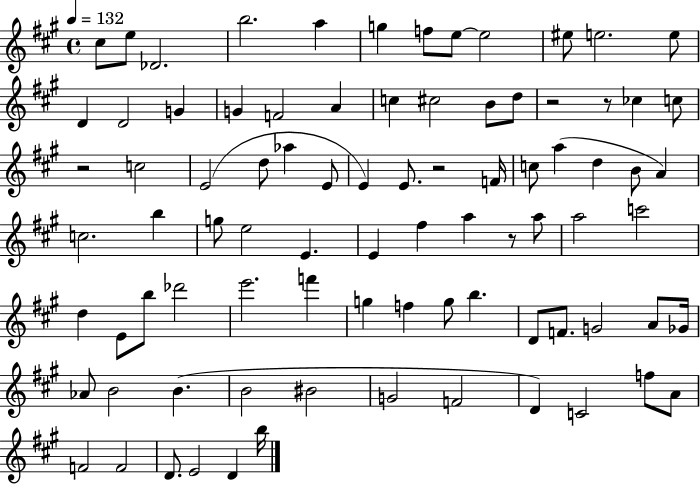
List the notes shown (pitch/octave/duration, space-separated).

C#5/e E5/e Db4/h. B5/h. A5/q G5/q F5/e E5/e E5/h E#5/e E5/h. E5/e D4/q D4/h G4/q G4/q F4/h A4/q C5/q C#5/h B4/e D5/e R/h R/e Cb5/q C5/e R/h C5/h E4/h D5/e Ab5/q E4/e E4/q E4/e. R/h F4/s C5/e A5/q D5/q B4/e A4/q C5/h. B5/q G5/e E5/h E4/q. E4/q F#5/q A5/q R/e A5/e A5/h C6/h D5/q E4/e B5/e Db6/h E6/h. F6/q G5/q F5/q G5/e B5/q. D4/e F4/e. G4/h A4/e Gb4/s Ab4/e B4/h B4/q. B4/h B#4/h G4/h F4/h D4/q C4/h F5/e A4/e F4/h F4/h D4/e. E4/h D4/q B5/s